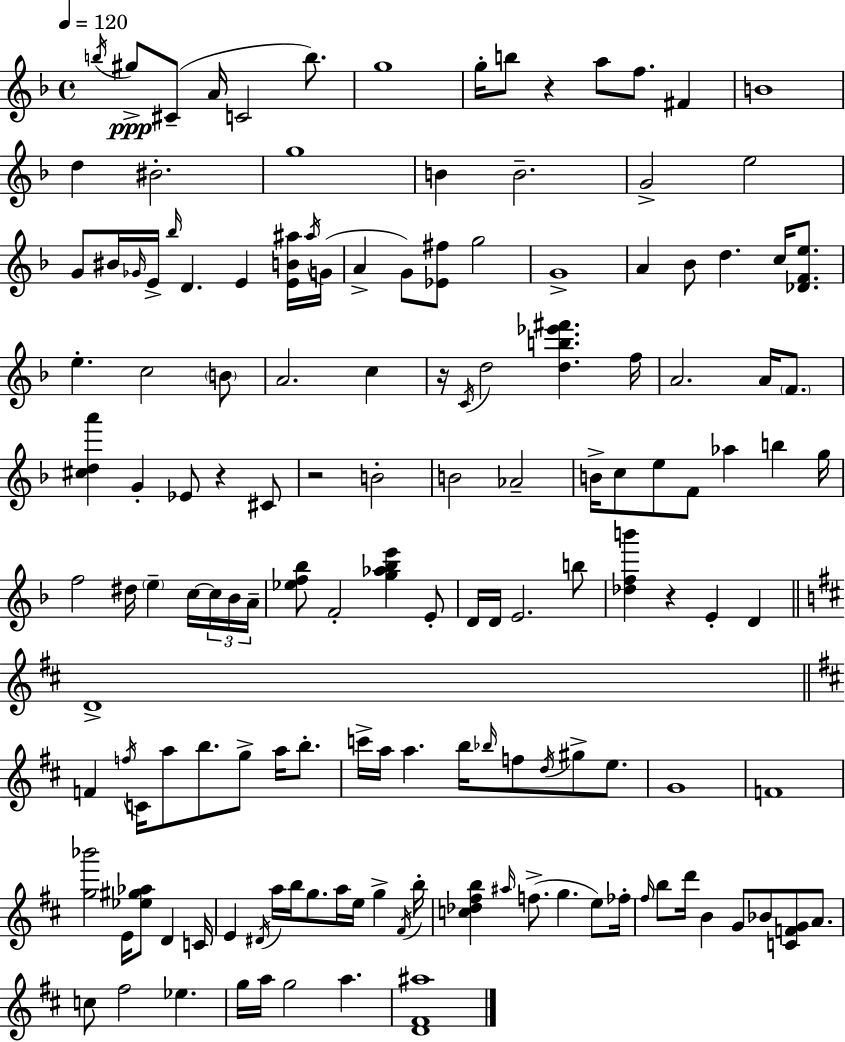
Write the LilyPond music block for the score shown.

{
  \clef treble
  \time 4/4
  \defaultTimeSignature
  \key f \major
  \tempo 4 = 120
  \acciaccatura { b''16 }\ppp gis''8-> cis'8--( a'16 c'2 b''8.) | g''1 | g''16-. b''8 r4 a''8 f''8. fis'4 | b'1 | \break d''4 bis'2.-. | g''1 | b'4 b'2.-- | g'2-> e''2 | \break g'8 bis'16 \grace { ges'16 } e'16-> \grace { bes''16 } d'4. e'4 <e' b' ais''>16 \acciaccatura { ais''16 }( g'16 | a'4-> g'8) <ees' fis''>8 g''2 | g'1-> | a'4 bes'8 d''4. c''16 <des' f' e''>8. | \break e''4.-. c''2 \parenthesize b'8 | a'2. c''4 | r16 \acciaccatura { c'16 } d''2 <d'' b'' ees''' fis'''>4. f''16 | a'2. a'16 \parenthesize f'8. | \break <cis'' d'' a'''>4 g'4-. ees'8 r4 cis'8 | r2 b'2-. | b'2 aes'2-- | b'16-> c''8 e''8 f'8 aes''4 b''4 g''16 | \break f''2 dis''16 \parenthesize e''4-- c''16~ \tuplet 3/2 { c''16 bes'16 a'16-- } | <ees'' f'' bes''>8 f'2-. <g'' aes'' bes'' e'''>4 e'8-. | d'16 d'16 e'2. b''8 | <des'' f'' b'''>4 r4 e'4-. d'4 | \break \bar "||" \break \key d \major d'1-> | \bar "||" \break \key d \major f'4 \acciaccatura { f''16 } c'16 a''8 b''8. g''8-> a''16 b''8.-. | c'''16-> a''16 a''4. b''16 \grace { bes''16 } f''8 \acciaccatura { d''16 } gis''8-> e''8. | g'1 | f'1 | \break <g'' bes'''>2 e'16 <ees'' gis'' aes''>8 d'4 c'16 | e'4 \acciaccatura { dis'16 } a''16 b''16 g''8. a''16 e''16 g''4-> \acciaccatura { fis'16 } b''16-. | <c'' des'' fis'' b''>4 \grace { ais''16 }( f''8.-> g''4. e''8) fes''16-. | \grace { fis''16 } b''8 d'''16 b'4 g'8 bes'8 <c' f' g'>8 a'8. | \break c''8 fis''2 ees''4. | g''16 a''16 g''2 a''4. | <d' fis' ais''>1 | \bar "|."
}